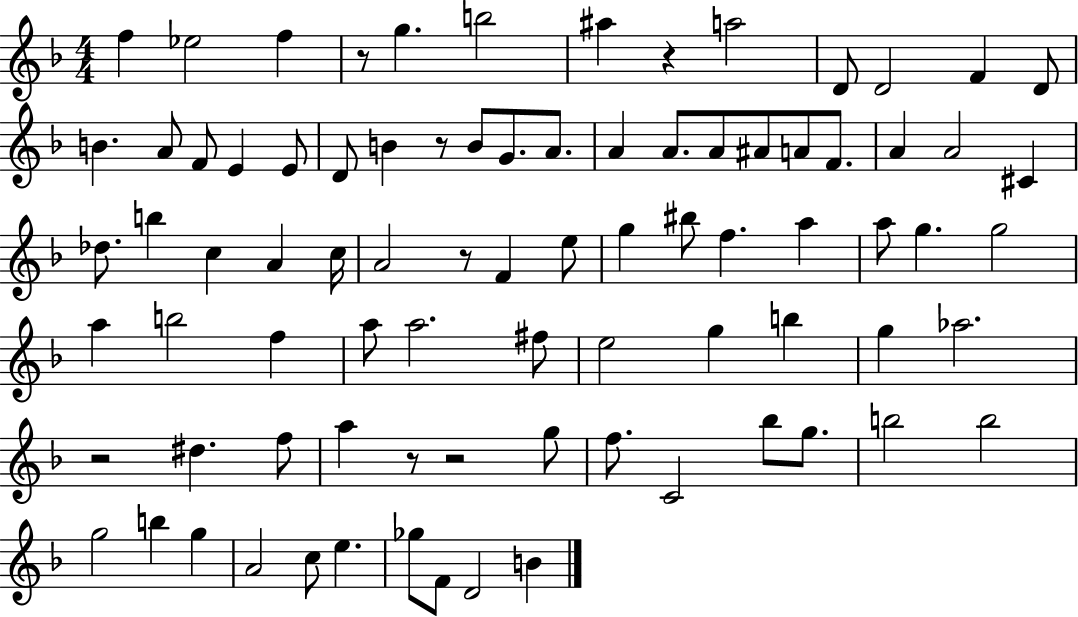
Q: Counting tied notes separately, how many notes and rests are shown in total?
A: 83